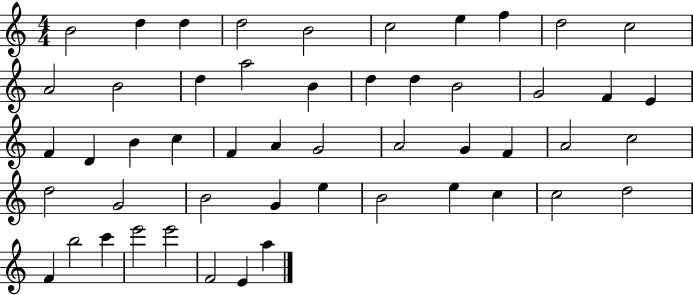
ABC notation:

X:1
T:
M:4/4
L:1/8
K:C
B4 d2 d2 | d4 B4 | c4 e2 f2 | d4 c4 |
A4 B4 | d2 a4 B2 | d2 d2 B4 | G4 F2 E2 |
F2 D2 B2 c2 | F2 A2 G4 | A4 G2 F2 | A4 c4 |
d4 G4 | B4 G2 e2 | B4 e2 c2 | c4 d4 |
F2 b4 c'2 | e'4 e'4 | F4 E2 a2 |]